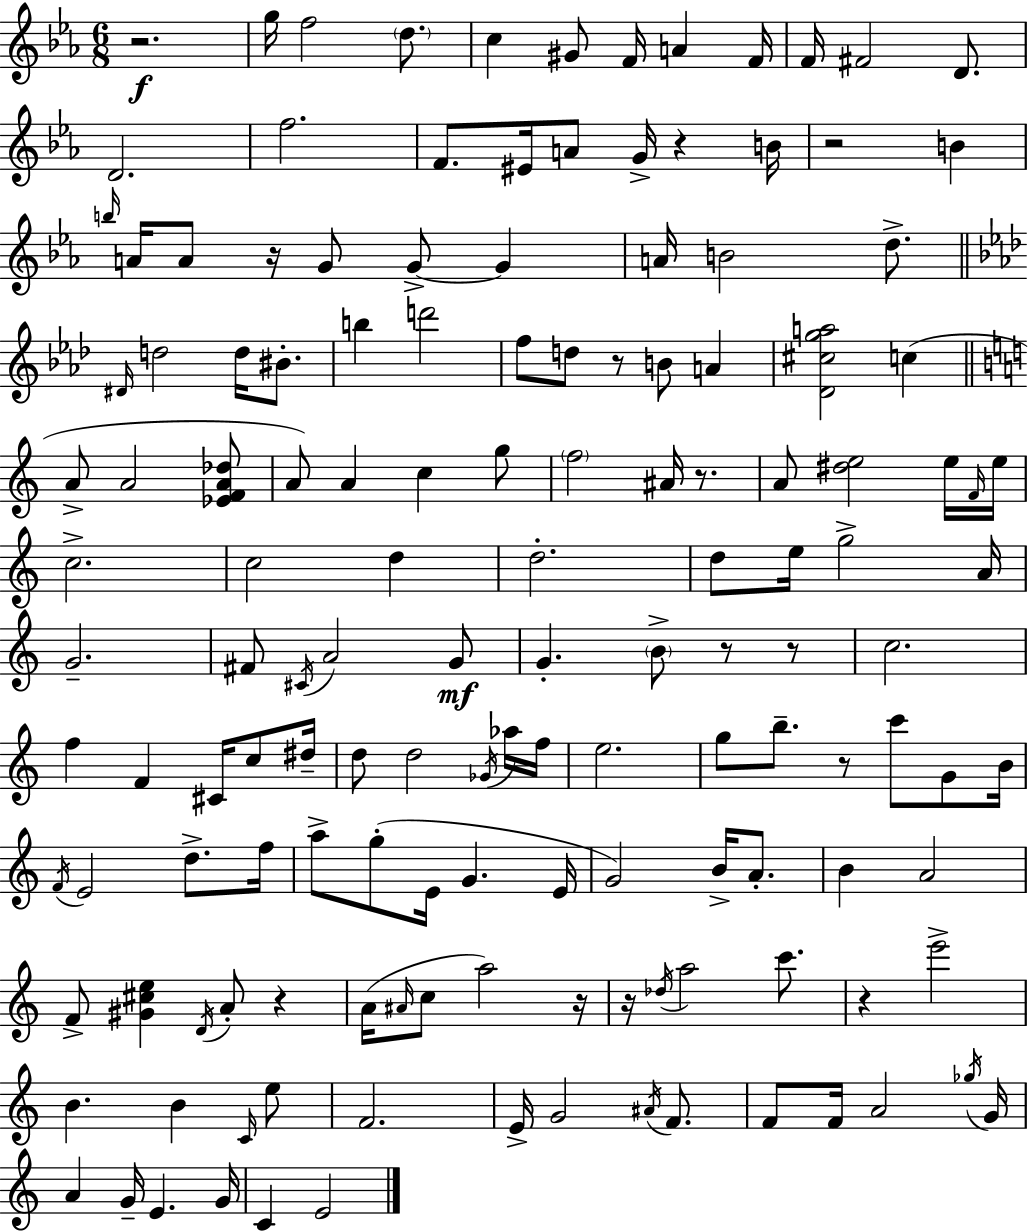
X:1
T:
M:6/8
L:1/8
K:Eb
!f!z6 | g/2 f4 d3/2 | c2 ^G F/2 =A2 F/2 | F/2 ^F4 D3/2 |
D6 | f6 | F3/2 ^E/2 =A !accent!G/2 z2 =B/2 | z4 =B2 |
{=b/2} =A/2 =A z/2 G !accent!G- G2 | =A/2 =B4 !accent!d3/2 ||
K:Ab
{^D/2} =d4 =d/2 .^B3/2 | =b2 =d'4 | f =d z =B =A2 | [D^cg=a]4 (=c2 ||
K:Am
!accent!A A4 [_EFA_d] | A) A2 c2 g | f4 ^A/2 z3/2 | A [^de]4 e/2 {F/2} e/2 |
!accent!c6 | c4 d2 | .d6 | d e/2 !accent!g4 A/2 |
!tenuto!G6 | ^F {/^C/2} A4 !mf!G | .G3 !accent!B z z | c6 |
f2 F2 ^C/2 =c !tenuto!^d/2 | d d4 {/_G/2} _a/2 f/2 | e6 | g !tenuto!b3/2 z c' G B/2 |
{/F/2} E4 !accent!d3/2 f/2 | !accent!a (.g E/2 G3 E/2 | G4) !accent!B/2 .A3/2 | B2 A4 |
!accent!F [^G^ce]2 {/D/2} .A z2 | (A/2 {^A/2} c =a4) z/2 | z/2 {/_d/2} a4 c'3/2 | z2 !accent!e'4 |
B3 B2 {C/2} e | F6 | !accent!E/2 G4 {/^A/2} F3/2 | F F/2 A4 {/_g/2} =G/2 |
A2 !tenuto!G/2 E3 G/2 | C2 E4 |]